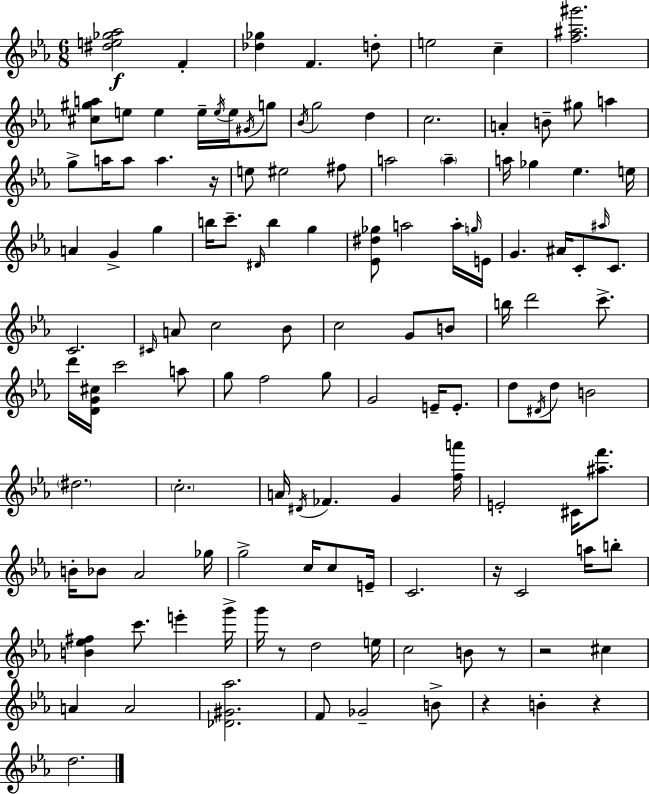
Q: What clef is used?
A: treble